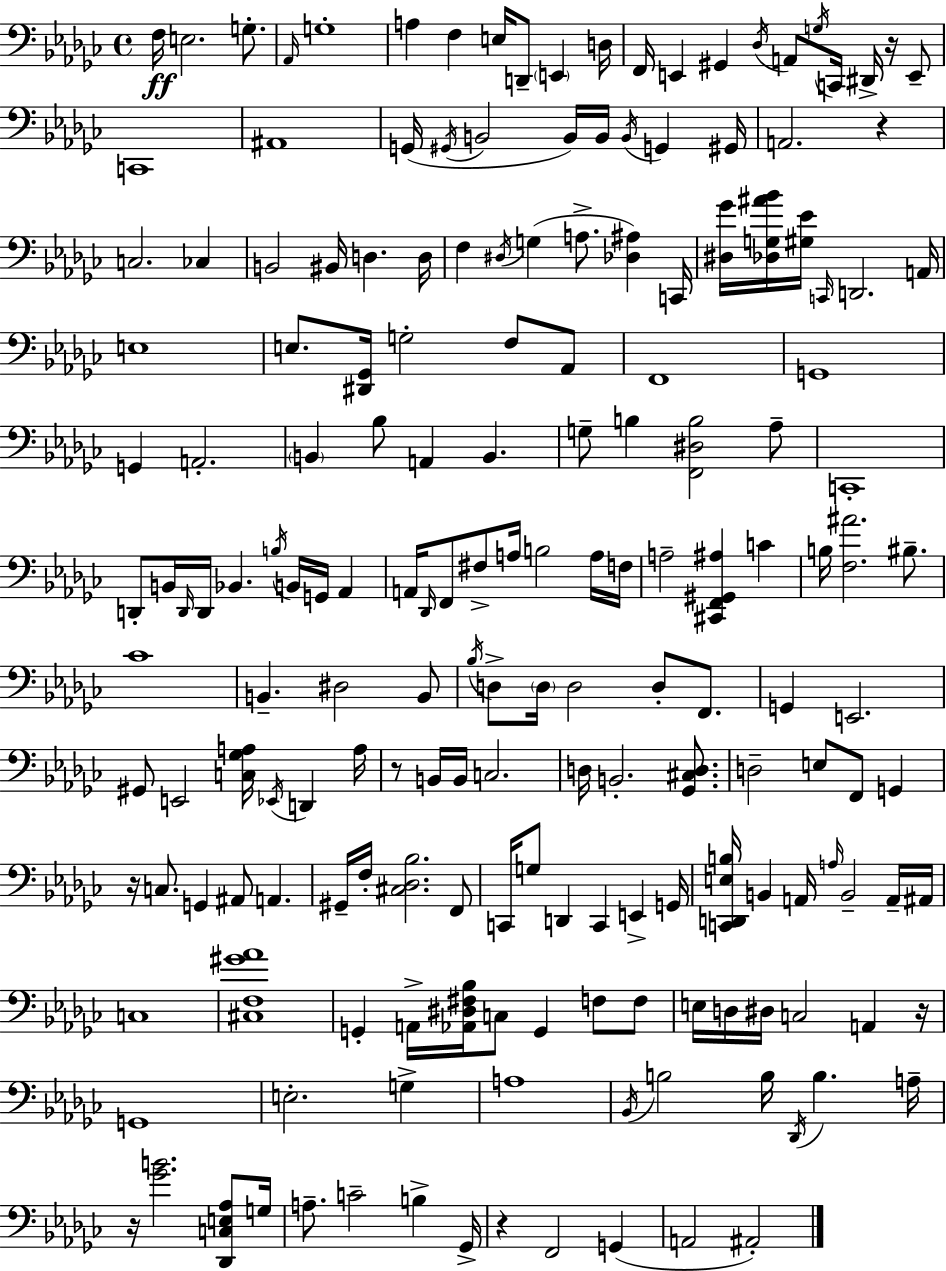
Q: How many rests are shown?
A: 7